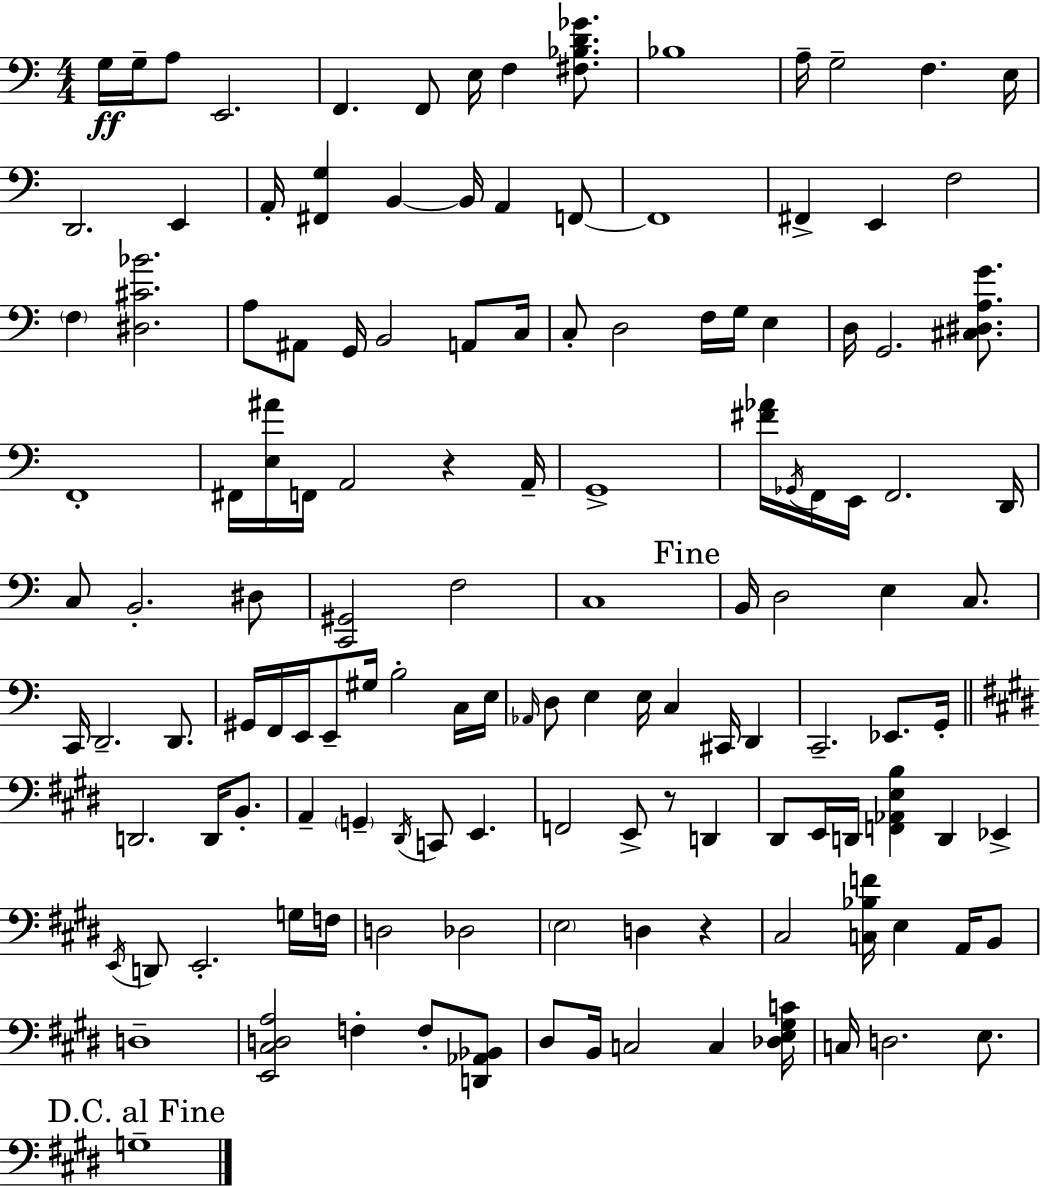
G3/s G3/s A3/e E2/h. F2/q. F2/e E3/s F3/q [F#3,Bb3,D4,Gb4]/e. Bb3/w A3/s G3/h F3/q. E3/s D2/h. E2/q A2/s [F#2,G3]/q B2/q B2/s A2/q F2/e F2/w F#2/q E2/q F3/h F3/q [D#3,C#4,Bb4]/h. A3/e A#2/e G2/s B2/h A2/e C3/s C3/e D3/h F3/s G3/s E3/q D3/s G2/h. [C#3,D#3,A3,G4]/e. F2/w F#2/s [E3,A#4]/s F2/s A2/h R/q A2/s G2/w [F#4,Ab4]/s {Gb2/s} F2/s E2/s F2/h. D2/s C3/e B2/h. D#3/e [C2,G#2]/h F3/h C3/w B2/s D3/h E3/q C3/e. C2/s D2/h. D2/e. G#2/s F2/s E2/s E2/e G#3/s B3/h C3/s E3/s {Ab2/s} D3/e E3/q E3/s C3/q C#2/s D2/q C2/h. Eb2/e. G2/s D2/h. D2/s B2/e. A2/q G2/q {D#2/s} C2/e E2/q. F2/h E2/e R/e D2/q D#2/e E2/s D2/s [F2,Ab2,E3,B3]/q D2/q Eb2/q {E2/s} D2/e E2/h. G3/s F3/s D3/h Db3/h E3/h D3/q R/q C#3/h [C3,Bb3,F4]/s E3/q A2/s B2/e D3/w [E2,C#3,D3,A3]/h F3/q F3/e [D2,Ab2,Bb2]/e D#3/e B2/s C3/h C3/q [Db3,E3,G#3,C4]/s C3/s D3/h. E3/e. G3/w